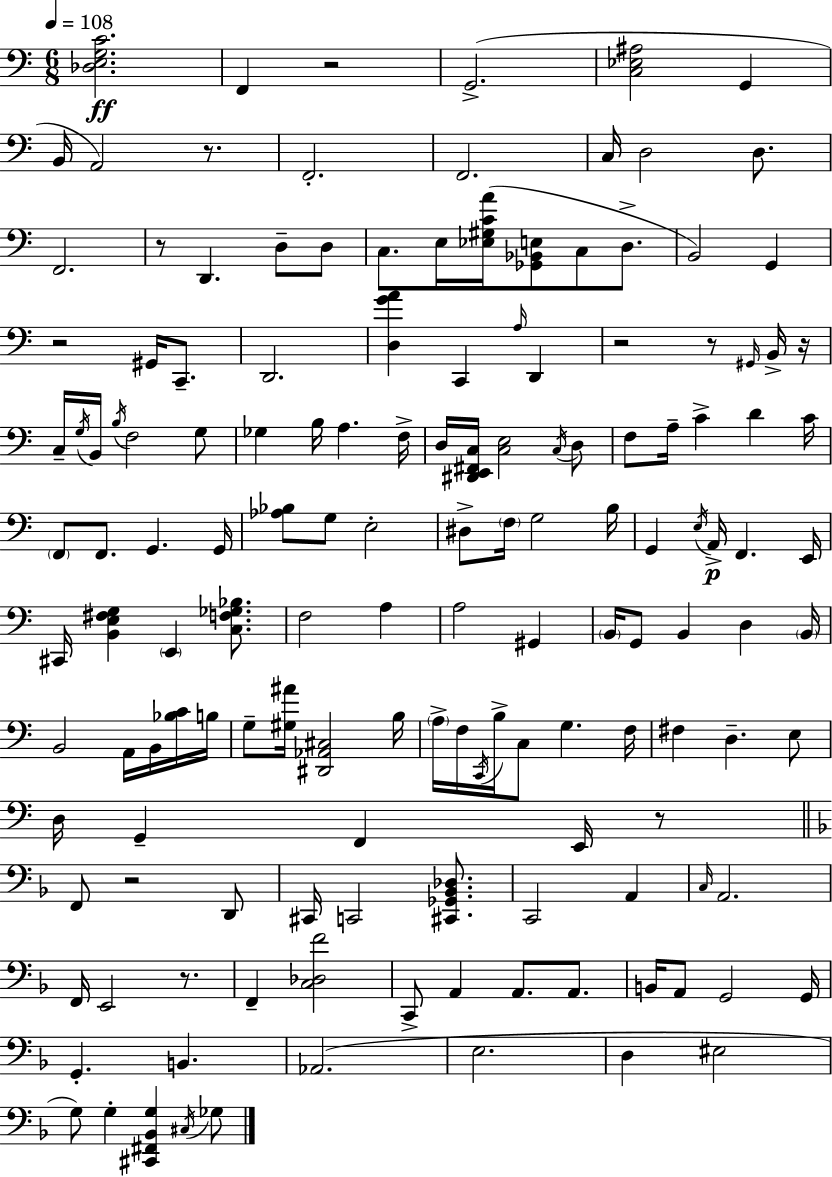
X:1
T:
M:6/8
L:1/8
Q:1/4=108
K:C clef=bass
!ff![_D,E,G,C]6 | F,,2 z4 | (!accent!G,,6 | [C,_E,^A,]4 G,,2 |
B,,/2 A,,4) z3/2 | .F,,6 | F,,6 | C,/2 D,4 D,3/2 |
F,,6 | z D,,3 !tenuto!D, D, | C,3/2 E,/2 ([_E,^G,CA]/2 [_G,,_B,,=E,] C, !accent!D,3/2 | B,,4) G,,2 |
z4 ^G,,/2 !tenuto!C,,3/2 | D,,6 | [D,GA]2 C,,2 {A,/2} D,,2 | z4 z {^G,,/2} !accent!B,,/2 z/2 |
!tenuto!C,/2 {/G,/2} B,,/2 {/B,/2} F,4 G, | _G,2 B,/2 A,3 !accent!F,/2 | D,/2 [^D,,E,,^F,,C,]/2 [C,E,]4 {/C,/2} =D, | F, !tenuto!A,/2 !accent!C2 D2 C/2 |
F,, F,,3/2 G,,3 G,,/2 | [_A,_B,] G, .E,4 | !accent!^D, F,/2 G,4 B,/2 | G,,2 {/E,/2} !p!!accent!A,,/2 F,,3 E,,/2 |
^C,,/2 [B,,E,^F,G,]2 E,,2 [=C,=F,_G,_B,]3/2 | F,4 A,2 | A,4 ^G,,2 | B,,/2 G,, B,,2 D,2 B,,/2 |
B,,4 A,,/2 B,,/2 [_B,C]/2 =B,/2 | !tenuto!G, [^G,^A]/2 [^D,,_A,,^C,]4 B,/2 | !accent!A,/2 F,/2 {/C,,/2} !accent!B,/2 C, G,3 F,/2 | ^F,2 !tenuto!D,3 E, |
D,/2 !tenuto!G,,2 F,,2 E,,/2 z ||
K:Dm clef=bass
F,, z4 D,, | ^C,,/2 =C,,4 [^C,,_G,,B,,_D,]3/2 | C,,4 A,,2 | {C,/2} A,,6 |
F,,/2 E,,4 z3/2 | !tenuto!F,,2 [C,_D,F]4 | !accent!C,, A,,2 A,,3/2 A,,3/2 | =B,,/2 A,, G,,4 G,,/2 |
.G,,3 =B,,3 | (_A,,6 | E,6 | D,2 ^E,4 |
G,) .G,2 [^C,,^F,,B,,G,]2 {/^C,/2} _G, |]